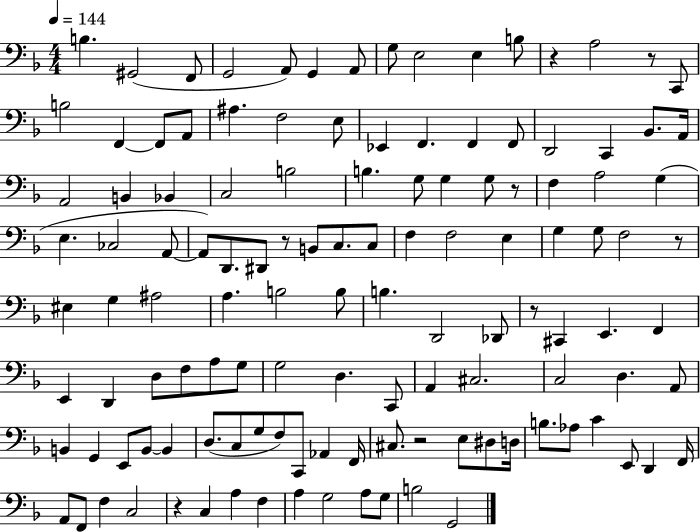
{
  \clef bass
  \numericTimeSignature
  \time 4/4
  \key f \major
  \tempo 4 = 144
  b4. gis,2( f,8 | g,2 a,8) g,4 a,8 | g8 e2 e4 b8 | r4 a2 r8 c,8 | \break b2 f,4~ f,8 a,8 | ais4. f2 e8 | ees,4 f,4. f,4 f,8 | d,2 c,4 bes,8. a,16 | \break a,2 b,4 bes,4 | c2 b2 | b4. g8 g4 g8 r8 | f4 a2 g4( | \break e4. ces2 a,8~ | a,8) d,8. dis,8 r8 b,8 c8. c8 | f4 f2 e4 | g4 g8 f2 r8 | \break eis4 g4 ais2 | a4. b2 b8 | b4. d,2 des,8 | r8 cis,4 e,4. f,4 | \break e,4 d,4 d8 f8 a8 g8 | g2 d4. c,8 | a,4 cis2. | c2 d4. a,8 | \break b,4 g,4 e,8 b,8~ b,4 | d8.( c8 g8 f8) c,8 aes,4 f,16 | cis8. r2 e8 dis8 d16 | b8. aes8 c'4 e,8 d,4 f,16 | \break a,8 f,8 f4 c2 | r4 c4 a4 f4 | a4 g2 a8 g8 | b2 g,2 | \break \bar "|."
}